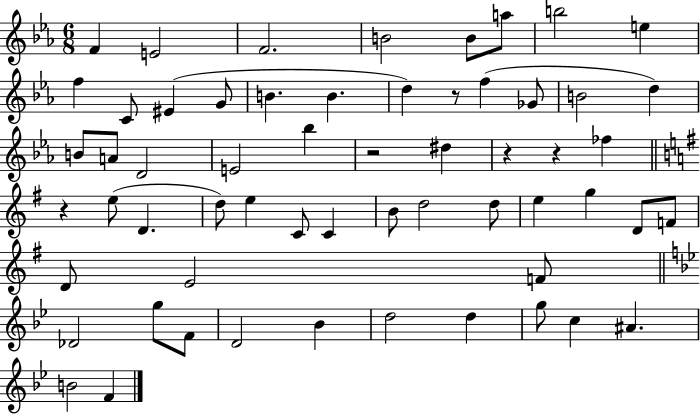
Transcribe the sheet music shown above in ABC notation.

X:1
T:
M:6/8
L:1/8
K:Eb
F2 =E4 | F6 | =B4 =B =a | =b4 =e2 |
f2 C (^E2 G | =B3 =B3 | d2) z (f2 _G | =B4 d2) |
=B =A D4 | =E4 b2 | z4 ^d2 | z2 z2 _f2 ||
K:G
z2 (e D3 | d) e2 C C2 | B d4 d | e2 g2 D =F |
D E4 =F ||
K:Bb
_D4 g F | D4 B2 | d4 d2 | g c2 ^A3 |
=B4 F2 |]